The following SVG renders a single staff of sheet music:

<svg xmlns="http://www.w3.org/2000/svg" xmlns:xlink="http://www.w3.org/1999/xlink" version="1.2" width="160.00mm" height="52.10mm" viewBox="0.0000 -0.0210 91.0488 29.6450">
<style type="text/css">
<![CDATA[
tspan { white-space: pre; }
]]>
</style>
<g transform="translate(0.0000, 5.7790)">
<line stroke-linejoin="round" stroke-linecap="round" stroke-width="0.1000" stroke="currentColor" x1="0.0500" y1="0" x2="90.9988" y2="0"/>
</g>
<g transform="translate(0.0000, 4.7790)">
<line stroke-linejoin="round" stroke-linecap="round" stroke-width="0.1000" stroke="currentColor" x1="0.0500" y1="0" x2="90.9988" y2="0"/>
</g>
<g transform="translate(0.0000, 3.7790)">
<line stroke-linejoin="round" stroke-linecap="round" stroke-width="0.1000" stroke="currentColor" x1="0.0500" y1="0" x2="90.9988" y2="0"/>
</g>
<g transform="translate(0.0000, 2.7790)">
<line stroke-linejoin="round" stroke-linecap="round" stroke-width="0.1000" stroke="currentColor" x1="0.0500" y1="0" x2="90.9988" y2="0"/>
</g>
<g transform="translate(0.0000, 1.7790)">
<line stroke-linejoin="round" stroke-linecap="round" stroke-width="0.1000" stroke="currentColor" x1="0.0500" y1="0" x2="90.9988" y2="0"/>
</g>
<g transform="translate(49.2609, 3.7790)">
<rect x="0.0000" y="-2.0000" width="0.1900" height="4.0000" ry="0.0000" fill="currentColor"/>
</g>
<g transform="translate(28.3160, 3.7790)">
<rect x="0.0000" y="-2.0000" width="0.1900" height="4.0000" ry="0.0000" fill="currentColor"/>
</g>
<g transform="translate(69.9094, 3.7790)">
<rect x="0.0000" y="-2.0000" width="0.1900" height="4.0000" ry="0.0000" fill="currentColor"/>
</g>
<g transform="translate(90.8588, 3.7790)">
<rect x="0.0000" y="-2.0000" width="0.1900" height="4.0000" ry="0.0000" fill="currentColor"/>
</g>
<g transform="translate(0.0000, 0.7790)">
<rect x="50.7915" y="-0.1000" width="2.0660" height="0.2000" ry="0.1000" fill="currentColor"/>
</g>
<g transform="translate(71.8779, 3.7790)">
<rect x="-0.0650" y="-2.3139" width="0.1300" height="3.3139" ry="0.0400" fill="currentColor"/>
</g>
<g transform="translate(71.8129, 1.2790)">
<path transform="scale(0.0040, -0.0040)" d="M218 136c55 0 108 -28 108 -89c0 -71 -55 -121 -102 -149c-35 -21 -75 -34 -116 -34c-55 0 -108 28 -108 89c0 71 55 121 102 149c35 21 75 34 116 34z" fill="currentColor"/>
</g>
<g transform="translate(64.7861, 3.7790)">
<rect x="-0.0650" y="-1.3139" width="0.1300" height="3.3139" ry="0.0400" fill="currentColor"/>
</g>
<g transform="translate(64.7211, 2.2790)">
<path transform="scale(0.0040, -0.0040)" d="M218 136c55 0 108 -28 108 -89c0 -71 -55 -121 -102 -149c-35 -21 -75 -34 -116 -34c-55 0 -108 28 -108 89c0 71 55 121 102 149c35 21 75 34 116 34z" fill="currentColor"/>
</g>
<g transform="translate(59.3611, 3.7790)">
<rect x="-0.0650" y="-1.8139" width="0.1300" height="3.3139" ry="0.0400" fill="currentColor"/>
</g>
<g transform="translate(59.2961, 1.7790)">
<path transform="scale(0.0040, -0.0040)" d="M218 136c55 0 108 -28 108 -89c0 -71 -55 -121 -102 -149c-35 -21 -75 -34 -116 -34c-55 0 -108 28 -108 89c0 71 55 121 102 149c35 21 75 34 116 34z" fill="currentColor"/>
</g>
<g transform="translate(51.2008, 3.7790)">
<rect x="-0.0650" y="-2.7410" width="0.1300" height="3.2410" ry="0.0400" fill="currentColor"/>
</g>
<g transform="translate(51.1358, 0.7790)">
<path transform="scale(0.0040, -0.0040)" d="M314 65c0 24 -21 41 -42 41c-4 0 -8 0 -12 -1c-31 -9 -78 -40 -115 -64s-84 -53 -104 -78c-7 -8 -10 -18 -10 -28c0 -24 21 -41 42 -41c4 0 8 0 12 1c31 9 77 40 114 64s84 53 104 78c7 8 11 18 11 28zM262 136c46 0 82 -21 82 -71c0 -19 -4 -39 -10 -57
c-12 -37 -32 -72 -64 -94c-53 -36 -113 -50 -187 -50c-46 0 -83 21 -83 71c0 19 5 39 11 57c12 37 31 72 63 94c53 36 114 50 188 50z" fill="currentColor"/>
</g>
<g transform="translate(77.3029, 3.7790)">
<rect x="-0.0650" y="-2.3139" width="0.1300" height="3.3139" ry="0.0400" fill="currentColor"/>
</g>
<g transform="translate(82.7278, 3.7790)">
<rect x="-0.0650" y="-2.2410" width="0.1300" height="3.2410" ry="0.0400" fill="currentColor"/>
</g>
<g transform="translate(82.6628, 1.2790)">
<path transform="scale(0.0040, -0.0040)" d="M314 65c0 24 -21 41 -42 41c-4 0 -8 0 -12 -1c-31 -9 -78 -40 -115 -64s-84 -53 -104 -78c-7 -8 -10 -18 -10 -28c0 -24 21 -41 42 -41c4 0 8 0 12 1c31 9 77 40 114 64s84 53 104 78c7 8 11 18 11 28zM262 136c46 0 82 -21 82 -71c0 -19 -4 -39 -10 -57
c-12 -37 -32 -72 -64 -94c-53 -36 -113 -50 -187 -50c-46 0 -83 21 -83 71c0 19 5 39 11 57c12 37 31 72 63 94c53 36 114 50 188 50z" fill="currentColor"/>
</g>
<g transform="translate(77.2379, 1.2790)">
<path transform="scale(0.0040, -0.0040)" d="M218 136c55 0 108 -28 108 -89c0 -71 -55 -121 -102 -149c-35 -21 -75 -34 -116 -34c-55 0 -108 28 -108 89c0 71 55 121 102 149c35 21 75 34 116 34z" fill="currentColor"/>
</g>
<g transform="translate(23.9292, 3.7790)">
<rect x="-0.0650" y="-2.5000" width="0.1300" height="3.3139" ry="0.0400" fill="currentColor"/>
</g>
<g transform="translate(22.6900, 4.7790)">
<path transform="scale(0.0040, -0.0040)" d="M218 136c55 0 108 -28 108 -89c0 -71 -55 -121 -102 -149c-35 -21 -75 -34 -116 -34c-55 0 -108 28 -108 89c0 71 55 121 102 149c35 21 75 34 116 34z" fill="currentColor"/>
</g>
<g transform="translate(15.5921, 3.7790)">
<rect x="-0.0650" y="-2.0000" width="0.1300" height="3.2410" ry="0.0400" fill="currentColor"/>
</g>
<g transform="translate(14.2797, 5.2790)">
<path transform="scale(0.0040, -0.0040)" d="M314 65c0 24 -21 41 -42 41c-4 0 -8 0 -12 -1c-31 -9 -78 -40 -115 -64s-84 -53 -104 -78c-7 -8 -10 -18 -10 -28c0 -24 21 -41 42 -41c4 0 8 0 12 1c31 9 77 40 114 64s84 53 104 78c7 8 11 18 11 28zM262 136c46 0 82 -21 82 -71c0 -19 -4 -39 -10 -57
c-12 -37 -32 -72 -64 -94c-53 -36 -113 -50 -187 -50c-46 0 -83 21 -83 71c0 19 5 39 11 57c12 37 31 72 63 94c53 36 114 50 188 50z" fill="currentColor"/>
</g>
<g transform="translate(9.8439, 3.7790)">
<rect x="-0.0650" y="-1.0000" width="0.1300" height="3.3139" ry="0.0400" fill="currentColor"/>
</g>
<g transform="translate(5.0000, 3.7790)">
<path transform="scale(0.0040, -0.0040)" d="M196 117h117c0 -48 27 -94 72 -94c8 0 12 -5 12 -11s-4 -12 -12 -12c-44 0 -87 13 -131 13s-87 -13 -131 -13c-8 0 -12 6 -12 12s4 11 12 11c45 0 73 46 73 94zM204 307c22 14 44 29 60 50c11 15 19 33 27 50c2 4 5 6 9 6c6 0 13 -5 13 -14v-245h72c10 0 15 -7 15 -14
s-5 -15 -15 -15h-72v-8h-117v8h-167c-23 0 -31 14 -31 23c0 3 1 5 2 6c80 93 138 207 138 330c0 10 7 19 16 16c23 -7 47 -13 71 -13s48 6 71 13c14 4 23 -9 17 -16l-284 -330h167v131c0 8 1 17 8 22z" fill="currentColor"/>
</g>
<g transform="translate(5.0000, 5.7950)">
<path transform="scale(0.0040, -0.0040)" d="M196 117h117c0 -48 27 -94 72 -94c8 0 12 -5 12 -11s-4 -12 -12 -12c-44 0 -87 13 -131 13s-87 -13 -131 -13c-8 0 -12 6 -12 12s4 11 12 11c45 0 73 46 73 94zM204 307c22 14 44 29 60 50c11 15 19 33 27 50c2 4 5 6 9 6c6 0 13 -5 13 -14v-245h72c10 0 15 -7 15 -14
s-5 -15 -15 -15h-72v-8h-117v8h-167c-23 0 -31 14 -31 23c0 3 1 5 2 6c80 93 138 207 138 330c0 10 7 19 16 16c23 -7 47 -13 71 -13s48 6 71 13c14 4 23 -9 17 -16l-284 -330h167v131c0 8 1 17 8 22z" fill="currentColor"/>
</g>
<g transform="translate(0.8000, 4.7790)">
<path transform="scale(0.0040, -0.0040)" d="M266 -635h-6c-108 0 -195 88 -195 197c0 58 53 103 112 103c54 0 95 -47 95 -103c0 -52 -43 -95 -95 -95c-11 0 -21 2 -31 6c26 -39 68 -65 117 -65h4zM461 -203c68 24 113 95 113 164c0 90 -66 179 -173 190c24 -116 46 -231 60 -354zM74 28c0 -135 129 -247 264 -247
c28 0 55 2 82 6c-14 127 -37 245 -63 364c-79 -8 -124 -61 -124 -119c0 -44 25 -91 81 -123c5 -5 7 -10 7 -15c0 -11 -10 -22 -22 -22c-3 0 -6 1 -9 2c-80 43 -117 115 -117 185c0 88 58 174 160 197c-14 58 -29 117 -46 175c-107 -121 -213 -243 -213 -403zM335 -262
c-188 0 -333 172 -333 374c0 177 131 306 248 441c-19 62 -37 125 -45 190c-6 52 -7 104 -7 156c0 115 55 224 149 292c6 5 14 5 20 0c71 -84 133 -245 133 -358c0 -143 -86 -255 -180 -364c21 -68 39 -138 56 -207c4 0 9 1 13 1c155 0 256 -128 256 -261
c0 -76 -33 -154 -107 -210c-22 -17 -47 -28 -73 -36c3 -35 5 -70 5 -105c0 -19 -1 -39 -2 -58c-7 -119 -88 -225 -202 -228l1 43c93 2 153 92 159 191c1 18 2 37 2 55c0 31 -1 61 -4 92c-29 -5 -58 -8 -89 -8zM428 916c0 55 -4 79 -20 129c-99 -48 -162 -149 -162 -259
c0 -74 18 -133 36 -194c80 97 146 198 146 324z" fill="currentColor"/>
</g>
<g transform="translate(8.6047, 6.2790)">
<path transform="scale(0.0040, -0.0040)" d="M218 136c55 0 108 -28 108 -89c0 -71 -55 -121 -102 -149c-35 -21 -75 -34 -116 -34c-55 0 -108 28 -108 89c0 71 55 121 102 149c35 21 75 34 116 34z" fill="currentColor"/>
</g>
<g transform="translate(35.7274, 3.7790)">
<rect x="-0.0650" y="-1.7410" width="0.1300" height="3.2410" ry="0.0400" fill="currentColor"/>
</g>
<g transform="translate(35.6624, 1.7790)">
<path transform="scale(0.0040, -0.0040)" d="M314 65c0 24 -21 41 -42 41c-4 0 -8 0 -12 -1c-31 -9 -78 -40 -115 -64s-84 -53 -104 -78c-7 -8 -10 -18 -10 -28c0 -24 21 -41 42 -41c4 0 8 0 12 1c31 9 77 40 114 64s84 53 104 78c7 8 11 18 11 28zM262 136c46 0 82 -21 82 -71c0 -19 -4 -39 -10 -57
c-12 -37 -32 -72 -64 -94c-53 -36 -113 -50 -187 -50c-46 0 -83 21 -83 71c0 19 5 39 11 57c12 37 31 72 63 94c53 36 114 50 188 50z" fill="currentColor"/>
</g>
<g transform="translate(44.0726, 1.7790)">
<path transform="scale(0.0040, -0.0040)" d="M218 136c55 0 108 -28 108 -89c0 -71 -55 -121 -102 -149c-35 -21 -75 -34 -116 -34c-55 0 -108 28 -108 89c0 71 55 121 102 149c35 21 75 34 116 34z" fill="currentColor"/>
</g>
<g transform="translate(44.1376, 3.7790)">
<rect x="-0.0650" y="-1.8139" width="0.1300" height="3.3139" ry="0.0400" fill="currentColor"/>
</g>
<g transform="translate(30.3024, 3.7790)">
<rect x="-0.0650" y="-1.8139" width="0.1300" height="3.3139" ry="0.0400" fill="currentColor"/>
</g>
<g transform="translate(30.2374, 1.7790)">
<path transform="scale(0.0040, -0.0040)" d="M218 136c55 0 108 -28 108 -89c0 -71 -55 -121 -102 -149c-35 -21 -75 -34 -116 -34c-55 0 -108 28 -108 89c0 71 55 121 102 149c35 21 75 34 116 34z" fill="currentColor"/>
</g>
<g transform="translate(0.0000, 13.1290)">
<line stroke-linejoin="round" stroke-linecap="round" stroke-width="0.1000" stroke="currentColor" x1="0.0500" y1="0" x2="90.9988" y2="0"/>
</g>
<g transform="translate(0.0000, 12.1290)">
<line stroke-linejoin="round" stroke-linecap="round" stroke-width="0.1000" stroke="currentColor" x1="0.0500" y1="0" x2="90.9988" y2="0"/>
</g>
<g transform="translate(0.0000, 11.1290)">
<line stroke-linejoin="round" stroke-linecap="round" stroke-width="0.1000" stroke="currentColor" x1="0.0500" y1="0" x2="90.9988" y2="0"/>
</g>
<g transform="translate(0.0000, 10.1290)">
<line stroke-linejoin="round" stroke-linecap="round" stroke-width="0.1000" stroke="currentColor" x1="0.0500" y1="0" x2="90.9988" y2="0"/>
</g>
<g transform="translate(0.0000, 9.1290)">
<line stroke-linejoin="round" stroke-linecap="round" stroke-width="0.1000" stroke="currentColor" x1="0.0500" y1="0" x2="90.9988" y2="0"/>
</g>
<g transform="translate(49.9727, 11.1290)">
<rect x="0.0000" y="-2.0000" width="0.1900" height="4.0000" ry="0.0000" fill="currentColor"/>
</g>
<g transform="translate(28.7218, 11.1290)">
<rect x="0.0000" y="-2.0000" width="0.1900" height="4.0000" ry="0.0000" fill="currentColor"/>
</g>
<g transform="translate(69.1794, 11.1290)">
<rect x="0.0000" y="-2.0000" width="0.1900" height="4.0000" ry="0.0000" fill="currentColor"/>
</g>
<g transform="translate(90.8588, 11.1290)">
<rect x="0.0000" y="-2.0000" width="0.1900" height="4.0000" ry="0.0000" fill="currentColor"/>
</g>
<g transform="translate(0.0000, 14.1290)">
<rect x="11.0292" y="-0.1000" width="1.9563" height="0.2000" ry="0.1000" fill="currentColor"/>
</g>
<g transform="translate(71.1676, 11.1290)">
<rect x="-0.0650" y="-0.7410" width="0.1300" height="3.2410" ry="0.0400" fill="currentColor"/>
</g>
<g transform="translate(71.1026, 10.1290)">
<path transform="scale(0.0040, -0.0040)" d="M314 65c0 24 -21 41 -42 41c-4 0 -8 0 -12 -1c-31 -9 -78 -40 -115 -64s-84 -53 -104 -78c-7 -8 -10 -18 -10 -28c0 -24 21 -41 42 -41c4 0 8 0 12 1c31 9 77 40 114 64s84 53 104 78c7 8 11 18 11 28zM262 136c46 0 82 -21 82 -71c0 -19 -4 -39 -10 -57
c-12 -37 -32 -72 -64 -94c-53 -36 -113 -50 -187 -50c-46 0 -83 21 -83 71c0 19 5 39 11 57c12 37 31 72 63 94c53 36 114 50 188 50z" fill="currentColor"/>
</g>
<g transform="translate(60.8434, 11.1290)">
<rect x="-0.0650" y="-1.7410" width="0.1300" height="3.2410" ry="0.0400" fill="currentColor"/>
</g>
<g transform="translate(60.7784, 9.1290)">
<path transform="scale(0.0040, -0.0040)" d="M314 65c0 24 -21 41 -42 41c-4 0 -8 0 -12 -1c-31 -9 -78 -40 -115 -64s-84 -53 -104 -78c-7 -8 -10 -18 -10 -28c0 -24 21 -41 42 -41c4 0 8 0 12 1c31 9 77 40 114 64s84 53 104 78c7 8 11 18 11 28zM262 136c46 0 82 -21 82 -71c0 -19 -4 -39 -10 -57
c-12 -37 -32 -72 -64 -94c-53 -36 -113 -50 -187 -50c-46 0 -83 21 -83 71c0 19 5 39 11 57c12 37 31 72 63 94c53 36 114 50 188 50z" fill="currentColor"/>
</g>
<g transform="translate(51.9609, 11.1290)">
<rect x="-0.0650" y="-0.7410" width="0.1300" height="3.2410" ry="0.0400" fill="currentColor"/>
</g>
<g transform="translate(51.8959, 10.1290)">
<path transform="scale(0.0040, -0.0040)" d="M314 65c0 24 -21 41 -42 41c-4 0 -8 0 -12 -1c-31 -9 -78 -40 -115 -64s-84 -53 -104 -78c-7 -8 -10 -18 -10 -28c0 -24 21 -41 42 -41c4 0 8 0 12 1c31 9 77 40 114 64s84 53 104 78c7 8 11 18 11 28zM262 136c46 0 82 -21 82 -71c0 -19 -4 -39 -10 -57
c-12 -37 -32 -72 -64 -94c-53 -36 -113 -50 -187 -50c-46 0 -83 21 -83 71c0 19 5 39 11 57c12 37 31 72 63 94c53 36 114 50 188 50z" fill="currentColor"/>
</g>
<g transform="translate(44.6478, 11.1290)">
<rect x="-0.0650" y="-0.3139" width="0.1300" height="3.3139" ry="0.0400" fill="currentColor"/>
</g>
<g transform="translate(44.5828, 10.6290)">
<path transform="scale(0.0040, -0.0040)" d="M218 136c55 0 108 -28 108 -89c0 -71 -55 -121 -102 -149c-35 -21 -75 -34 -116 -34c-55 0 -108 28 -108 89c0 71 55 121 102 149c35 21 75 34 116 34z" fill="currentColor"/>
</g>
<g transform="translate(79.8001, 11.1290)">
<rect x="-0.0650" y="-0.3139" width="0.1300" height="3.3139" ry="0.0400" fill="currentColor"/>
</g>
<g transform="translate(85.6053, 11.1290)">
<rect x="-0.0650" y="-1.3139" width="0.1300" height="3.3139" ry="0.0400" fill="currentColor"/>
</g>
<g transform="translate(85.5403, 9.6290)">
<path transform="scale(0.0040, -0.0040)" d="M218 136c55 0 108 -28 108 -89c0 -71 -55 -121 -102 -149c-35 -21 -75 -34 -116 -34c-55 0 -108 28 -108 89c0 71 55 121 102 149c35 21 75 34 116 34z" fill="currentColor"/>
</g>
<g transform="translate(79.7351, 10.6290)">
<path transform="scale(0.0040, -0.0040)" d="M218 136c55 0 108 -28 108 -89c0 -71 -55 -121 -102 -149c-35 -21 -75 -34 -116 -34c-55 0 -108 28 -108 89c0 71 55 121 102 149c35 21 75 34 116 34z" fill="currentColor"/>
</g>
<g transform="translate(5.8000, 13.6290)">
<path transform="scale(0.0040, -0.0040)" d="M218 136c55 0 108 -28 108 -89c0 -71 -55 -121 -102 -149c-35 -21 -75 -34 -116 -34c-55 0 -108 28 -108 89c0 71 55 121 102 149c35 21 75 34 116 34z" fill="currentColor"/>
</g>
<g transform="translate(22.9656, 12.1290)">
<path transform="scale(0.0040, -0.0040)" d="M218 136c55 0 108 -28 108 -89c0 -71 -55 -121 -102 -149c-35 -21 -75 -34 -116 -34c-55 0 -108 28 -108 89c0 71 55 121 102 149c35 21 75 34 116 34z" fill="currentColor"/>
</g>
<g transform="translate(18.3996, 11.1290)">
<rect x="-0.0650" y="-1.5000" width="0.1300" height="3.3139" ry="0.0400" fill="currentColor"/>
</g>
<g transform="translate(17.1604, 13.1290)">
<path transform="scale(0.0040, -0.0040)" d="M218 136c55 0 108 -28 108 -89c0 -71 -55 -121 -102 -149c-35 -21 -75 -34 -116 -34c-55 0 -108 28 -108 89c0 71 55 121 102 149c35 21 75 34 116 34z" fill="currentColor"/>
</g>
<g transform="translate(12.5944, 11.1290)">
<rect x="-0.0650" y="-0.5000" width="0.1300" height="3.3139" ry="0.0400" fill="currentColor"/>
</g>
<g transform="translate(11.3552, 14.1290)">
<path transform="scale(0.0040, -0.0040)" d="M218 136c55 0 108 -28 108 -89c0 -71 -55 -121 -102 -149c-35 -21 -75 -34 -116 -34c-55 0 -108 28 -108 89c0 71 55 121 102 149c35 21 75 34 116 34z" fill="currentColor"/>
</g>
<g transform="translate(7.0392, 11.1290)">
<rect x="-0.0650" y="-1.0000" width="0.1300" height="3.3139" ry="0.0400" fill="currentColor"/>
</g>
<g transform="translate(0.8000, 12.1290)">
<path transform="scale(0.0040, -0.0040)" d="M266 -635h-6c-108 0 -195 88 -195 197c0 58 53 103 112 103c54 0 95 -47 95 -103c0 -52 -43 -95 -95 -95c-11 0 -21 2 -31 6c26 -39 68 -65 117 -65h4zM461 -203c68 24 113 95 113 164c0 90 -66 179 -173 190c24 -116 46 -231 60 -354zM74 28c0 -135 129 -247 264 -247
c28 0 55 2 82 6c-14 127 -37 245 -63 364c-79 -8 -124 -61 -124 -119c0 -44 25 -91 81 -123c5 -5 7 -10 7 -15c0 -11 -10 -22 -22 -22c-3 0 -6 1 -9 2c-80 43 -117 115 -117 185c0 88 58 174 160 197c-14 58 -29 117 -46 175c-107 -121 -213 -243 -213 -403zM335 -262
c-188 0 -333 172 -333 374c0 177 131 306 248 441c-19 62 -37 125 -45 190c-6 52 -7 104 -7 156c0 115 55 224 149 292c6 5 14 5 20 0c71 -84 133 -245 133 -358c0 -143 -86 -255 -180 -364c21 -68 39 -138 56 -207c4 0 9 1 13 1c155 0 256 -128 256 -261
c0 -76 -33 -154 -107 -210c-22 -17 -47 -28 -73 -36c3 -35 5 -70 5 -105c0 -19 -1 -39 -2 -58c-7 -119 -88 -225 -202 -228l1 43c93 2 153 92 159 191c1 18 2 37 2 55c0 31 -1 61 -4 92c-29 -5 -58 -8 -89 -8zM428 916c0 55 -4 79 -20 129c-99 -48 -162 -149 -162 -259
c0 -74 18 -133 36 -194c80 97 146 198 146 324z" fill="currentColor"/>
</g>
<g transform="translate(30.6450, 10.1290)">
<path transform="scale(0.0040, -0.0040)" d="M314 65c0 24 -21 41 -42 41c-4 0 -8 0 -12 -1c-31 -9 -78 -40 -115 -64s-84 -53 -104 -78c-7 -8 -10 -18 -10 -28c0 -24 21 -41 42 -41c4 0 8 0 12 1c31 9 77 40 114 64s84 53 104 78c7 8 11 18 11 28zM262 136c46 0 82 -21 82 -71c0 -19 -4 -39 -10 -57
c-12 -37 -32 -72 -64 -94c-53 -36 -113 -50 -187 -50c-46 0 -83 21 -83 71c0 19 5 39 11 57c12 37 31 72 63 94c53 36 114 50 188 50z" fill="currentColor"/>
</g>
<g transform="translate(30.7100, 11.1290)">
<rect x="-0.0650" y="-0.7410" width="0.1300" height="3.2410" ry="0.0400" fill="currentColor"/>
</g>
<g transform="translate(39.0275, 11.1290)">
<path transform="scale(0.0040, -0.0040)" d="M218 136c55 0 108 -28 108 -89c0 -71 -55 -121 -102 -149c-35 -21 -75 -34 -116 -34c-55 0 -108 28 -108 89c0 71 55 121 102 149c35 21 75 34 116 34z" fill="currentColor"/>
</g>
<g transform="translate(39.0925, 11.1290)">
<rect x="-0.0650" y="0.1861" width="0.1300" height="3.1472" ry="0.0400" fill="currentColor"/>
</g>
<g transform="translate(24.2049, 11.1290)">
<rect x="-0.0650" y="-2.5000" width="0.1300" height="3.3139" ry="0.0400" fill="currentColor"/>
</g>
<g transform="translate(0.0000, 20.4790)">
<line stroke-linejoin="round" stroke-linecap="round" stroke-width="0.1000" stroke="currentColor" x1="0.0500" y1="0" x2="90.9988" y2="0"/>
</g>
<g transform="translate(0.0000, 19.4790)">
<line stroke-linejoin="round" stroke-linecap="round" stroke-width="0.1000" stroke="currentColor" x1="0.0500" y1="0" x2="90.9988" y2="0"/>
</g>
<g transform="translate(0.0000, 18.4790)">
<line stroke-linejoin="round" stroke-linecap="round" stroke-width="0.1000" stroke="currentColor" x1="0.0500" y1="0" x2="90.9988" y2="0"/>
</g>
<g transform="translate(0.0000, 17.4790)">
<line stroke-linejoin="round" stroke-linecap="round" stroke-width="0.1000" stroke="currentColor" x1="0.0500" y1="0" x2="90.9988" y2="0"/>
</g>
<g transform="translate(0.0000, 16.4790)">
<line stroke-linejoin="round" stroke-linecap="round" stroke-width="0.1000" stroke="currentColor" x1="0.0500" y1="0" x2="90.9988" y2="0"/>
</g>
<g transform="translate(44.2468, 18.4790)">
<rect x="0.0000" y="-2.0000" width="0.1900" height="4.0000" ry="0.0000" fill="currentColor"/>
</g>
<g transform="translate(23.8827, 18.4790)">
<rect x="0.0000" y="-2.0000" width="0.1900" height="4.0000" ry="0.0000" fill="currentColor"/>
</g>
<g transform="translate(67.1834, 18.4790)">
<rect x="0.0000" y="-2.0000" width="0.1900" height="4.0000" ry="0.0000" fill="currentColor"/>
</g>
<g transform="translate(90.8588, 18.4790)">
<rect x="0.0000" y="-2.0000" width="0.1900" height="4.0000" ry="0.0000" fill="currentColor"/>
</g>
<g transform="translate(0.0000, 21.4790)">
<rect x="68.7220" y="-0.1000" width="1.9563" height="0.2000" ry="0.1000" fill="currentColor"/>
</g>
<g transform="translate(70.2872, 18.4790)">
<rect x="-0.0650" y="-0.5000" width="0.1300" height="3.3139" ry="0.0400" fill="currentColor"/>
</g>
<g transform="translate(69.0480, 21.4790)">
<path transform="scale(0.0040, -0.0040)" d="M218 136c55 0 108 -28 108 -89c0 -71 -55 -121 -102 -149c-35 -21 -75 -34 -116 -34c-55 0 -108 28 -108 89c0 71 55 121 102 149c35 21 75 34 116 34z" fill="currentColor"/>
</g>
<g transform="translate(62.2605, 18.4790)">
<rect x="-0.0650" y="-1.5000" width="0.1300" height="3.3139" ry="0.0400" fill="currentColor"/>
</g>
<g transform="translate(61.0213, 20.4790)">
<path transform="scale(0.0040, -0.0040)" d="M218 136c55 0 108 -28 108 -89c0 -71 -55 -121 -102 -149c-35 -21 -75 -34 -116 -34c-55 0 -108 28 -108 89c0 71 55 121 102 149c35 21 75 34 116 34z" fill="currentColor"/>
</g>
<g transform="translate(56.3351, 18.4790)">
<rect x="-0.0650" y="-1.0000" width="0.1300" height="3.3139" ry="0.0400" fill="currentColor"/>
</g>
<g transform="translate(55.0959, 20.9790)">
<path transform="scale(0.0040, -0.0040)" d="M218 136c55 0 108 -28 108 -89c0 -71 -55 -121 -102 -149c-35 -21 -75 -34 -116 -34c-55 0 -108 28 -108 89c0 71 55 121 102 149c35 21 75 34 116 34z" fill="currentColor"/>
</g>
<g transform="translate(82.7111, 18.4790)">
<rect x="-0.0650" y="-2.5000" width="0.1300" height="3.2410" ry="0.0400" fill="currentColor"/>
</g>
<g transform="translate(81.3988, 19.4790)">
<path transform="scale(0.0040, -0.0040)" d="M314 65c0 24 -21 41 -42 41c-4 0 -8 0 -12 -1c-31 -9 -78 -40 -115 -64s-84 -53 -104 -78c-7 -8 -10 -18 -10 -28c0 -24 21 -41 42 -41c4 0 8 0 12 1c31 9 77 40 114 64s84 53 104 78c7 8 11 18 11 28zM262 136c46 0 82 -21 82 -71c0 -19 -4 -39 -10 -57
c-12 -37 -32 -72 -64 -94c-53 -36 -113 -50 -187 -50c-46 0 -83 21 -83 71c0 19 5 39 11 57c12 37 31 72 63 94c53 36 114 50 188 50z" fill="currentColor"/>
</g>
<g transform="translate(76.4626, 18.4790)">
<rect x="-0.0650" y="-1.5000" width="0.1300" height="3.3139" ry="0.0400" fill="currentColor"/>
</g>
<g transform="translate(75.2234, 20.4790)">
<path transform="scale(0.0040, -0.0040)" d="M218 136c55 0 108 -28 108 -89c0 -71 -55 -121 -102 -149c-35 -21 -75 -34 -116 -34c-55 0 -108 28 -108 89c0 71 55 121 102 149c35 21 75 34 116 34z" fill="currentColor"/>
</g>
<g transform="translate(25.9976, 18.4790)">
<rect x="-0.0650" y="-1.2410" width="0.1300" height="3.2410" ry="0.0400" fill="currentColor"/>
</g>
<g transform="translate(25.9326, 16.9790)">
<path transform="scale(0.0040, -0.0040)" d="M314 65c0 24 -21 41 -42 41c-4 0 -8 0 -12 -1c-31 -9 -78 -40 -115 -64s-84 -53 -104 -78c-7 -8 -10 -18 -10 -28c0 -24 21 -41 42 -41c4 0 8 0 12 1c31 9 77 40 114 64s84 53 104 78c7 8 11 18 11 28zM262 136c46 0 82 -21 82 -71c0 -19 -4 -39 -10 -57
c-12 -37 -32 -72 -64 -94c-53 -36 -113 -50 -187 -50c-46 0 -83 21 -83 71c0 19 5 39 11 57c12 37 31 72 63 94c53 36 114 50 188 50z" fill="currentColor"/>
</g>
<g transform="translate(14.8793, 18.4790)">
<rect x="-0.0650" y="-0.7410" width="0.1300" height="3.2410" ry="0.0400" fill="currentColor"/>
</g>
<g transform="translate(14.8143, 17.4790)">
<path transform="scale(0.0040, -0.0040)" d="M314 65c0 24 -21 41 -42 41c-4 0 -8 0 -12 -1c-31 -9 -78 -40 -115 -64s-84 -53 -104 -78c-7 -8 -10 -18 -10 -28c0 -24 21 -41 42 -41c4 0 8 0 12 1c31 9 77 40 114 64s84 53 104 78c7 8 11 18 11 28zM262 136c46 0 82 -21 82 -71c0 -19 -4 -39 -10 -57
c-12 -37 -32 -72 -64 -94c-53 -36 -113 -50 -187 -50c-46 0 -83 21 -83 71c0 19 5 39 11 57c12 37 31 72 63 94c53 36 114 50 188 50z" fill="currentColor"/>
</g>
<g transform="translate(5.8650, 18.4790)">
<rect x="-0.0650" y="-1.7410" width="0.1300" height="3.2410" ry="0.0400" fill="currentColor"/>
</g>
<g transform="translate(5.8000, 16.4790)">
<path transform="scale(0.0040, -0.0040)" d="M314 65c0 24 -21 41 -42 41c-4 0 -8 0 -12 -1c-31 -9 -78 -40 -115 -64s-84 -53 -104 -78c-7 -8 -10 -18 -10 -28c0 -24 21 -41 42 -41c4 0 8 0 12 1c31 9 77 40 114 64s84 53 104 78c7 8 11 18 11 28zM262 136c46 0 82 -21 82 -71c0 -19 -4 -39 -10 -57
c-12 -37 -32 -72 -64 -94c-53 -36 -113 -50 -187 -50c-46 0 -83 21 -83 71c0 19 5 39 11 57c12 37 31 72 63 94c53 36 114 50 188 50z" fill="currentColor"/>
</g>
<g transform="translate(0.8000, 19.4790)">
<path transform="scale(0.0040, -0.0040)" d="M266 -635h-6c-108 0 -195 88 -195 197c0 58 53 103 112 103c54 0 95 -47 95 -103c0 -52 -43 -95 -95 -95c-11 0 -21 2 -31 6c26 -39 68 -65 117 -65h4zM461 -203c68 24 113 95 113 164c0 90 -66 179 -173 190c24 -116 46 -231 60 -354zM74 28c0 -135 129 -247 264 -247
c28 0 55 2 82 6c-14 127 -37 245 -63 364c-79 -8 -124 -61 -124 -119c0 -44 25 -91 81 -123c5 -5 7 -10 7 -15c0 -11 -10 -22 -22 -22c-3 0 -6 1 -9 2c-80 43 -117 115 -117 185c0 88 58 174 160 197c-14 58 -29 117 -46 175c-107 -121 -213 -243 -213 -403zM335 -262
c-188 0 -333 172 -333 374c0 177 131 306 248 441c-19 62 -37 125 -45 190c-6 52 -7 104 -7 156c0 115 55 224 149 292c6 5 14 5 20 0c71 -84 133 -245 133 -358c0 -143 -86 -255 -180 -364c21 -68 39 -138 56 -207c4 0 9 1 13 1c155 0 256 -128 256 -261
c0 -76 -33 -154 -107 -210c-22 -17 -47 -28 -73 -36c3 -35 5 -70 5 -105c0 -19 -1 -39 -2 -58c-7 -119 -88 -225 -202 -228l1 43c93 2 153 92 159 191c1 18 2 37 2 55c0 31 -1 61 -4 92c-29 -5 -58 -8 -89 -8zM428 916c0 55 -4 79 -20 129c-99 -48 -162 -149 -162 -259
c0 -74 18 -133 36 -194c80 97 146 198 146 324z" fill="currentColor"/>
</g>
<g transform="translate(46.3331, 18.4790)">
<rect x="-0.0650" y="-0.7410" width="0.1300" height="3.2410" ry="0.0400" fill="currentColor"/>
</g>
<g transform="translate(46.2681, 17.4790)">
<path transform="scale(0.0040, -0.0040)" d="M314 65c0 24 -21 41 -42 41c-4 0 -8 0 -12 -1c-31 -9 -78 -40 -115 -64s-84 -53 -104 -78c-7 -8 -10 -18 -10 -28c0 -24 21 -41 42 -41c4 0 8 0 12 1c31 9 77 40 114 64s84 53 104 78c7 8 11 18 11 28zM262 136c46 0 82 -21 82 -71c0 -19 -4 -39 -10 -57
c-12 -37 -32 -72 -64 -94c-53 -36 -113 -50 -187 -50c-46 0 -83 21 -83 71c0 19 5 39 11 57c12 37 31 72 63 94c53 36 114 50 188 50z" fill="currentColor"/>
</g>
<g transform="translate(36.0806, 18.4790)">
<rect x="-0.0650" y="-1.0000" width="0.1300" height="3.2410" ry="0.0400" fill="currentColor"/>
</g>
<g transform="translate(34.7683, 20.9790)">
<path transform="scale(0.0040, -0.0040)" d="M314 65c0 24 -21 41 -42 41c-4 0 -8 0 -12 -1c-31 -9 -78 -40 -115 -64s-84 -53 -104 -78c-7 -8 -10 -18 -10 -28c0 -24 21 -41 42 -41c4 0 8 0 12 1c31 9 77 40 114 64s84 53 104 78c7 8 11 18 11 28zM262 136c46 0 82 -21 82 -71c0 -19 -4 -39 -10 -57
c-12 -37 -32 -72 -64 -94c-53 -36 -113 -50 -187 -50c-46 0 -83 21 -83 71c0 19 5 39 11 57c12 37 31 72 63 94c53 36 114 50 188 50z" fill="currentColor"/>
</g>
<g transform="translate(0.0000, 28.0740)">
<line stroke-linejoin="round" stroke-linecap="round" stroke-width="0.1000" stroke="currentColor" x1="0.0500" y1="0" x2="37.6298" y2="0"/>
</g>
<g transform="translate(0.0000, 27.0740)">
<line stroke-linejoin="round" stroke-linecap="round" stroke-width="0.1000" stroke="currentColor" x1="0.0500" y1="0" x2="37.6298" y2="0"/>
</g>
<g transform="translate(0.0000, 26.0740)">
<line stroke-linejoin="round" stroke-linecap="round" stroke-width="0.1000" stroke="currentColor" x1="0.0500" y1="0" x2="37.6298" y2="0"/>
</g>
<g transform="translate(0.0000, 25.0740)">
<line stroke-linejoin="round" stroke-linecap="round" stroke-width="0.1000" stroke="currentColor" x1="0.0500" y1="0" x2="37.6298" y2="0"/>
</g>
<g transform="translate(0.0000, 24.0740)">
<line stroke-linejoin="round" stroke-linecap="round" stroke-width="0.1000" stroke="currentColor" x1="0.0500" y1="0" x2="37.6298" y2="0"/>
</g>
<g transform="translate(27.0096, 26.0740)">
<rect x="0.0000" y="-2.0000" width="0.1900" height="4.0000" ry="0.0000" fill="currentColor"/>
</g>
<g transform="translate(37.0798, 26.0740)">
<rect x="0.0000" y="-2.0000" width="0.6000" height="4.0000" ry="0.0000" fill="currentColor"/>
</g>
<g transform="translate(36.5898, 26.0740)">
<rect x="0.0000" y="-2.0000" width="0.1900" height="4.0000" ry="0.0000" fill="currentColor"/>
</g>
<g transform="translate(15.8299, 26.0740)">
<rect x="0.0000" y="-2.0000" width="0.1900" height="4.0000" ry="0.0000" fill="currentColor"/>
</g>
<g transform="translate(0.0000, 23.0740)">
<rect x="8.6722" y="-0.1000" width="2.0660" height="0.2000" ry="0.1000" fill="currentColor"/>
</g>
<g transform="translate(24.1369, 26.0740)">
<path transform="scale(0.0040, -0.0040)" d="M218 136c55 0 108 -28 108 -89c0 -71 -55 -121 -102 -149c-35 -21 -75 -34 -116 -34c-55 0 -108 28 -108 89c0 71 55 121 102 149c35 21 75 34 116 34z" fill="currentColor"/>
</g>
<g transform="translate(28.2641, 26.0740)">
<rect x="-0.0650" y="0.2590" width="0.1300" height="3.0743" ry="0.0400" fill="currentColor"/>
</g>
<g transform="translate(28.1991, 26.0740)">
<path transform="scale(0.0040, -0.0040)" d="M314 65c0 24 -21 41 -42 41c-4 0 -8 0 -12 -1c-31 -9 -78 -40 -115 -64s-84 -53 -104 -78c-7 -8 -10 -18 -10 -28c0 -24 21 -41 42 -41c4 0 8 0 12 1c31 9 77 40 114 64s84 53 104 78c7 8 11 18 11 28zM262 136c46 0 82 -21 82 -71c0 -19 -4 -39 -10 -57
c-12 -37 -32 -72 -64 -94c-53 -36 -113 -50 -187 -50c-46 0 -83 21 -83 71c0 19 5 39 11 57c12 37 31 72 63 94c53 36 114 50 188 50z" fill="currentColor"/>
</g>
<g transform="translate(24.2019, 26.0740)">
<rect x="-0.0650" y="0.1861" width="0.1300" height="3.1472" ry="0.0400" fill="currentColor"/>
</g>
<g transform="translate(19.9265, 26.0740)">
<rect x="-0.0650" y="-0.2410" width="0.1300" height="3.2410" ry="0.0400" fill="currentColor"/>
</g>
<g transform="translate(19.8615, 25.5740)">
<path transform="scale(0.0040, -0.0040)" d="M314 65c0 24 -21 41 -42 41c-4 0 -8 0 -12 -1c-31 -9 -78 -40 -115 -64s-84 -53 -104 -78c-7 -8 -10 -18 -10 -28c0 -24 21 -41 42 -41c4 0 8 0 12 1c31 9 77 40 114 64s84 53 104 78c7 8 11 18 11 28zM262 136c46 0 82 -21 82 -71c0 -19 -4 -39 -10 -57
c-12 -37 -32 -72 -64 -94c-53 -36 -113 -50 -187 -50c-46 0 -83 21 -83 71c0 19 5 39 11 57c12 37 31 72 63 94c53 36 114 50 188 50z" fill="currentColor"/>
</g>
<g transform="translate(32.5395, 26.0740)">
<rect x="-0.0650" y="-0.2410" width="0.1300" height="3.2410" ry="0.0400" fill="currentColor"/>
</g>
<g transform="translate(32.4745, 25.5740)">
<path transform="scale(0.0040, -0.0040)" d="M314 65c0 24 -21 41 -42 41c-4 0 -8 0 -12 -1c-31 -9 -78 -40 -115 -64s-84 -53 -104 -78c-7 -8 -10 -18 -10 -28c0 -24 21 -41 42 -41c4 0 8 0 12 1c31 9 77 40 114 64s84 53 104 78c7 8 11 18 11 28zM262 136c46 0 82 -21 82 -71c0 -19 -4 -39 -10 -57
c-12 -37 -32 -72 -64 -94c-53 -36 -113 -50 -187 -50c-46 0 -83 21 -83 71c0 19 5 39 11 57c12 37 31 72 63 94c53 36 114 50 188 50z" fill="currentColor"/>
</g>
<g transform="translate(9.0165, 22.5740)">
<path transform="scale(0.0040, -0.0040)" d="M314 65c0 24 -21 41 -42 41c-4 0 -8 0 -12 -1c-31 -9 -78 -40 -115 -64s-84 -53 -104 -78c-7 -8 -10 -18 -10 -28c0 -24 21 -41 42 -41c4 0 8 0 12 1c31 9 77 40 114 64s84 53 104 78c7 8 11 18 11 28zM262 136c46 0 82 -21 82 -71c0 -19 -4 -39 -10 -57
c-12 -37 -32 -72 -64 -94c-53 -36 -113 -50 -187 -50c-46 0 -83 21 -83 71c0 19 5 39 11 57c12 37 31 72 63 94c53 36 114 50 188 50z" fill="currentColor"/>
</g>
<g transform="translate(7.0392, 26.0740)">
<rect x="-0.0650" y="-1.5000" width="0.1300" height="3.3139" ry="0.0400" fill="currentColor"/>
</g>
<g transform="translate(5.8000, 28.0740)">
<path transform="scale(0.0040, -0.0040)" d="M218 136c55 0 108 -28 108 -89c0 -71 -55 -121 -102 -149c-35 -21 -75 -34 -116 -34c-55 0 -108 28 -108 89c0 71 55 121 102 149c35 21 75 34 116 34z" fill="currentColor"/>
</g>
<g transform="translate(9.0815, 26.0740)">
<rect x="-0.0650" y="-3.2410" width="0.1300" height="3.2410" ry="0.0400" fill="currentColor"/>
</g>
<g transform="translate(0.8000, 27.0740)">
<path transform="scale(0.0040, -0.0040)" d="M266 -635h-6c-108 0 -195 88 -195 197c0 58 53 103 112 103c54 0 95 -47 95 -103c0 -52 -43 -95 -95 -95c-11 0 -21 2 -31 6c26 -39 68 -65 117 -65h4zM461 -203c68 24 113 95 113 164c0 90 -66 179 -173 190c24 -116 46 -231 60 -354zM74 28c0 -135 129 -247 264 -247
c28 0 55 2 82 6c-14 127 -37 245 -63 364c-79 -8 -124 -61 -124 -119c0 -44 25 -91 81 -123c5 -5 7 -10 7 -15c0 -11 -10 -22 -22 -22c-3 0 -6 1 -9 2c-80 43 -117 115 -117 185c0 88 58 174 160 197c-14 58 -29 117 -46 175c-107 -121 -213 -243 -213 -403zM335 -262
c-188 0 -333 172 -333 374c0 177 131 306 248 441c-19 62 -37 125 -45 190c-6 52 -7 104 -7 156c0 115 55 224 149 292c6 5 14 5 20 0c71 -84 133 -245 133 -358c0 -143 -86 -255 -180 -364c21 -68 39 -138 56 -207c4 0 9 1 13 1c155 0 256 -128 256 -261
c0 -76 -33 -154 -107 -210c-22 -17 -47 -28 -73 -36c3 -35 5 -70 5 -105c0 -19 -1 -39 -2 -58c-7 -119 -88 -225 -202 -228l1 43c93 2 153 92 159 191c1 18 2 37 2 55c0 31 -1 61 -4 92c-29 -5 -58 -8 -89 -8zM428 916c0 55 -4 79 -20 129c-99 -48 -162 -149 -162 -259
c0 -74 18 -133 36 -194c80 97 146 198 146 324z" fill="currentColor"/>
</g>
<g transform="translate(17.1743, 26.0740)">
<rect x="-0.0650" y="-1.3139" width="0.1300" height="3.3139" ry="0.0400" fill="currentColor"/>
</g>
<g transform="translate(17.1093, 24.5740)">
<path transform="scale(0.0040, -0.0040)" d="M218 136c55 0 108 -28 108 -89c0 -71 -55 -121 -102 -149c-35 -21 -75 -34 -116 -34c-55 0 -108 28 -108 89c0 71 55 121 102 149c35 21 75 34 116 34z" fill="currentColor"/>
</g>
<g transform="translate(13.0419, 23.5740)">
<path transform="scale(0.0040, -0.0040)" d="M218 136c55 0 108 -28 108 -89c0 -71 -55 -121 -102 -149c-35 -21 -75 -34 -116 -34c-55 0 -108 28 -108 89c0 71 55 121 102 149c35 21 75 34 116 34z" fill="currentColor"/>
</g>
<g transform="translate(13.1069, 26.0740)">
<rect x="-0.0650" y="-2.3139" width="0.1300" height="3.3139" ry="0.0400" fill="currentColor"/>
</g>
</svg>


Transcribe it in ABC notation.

X:1
T:
M:4/4
L:1/8
K:C
D2 F4 G2 | f2 f4 f2 | a4 f2 e2 | g2 g2 g4 |
D2 C2 E2 G2 | d4 B2 c2 | d4 f4 | d4 c2 e2 |
f4 d4 | e4 D4 | d4 D2 E2 | C2 E2 G4 |
E2 b4 g2 | e2 c4 B2 | B4 c4 |]